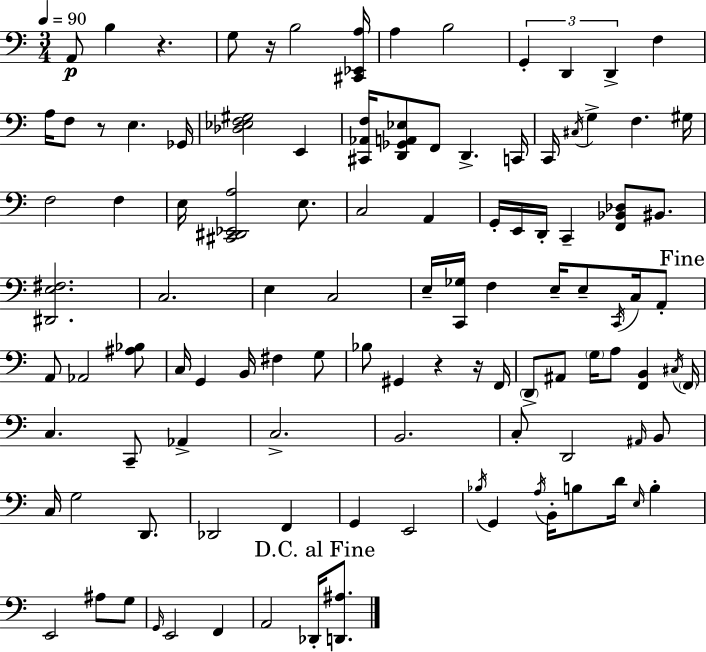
X:1
T:
M:3/4
L:1/8
Q:1/4=90
K:C clef=bass
!p!A,, B,2 z3 | G, z/2 B,4 [^C,,_E,,A,]/2 | A,2 B,4 | (3.G,,2 D,,2 !accent!D,,2 F,2 |
A,/2 F, z E,3 _G,,/2 | [_D,_E,F,^G,]4 =E,,2 | [^C,,_A,,F,]/2 [D,,_G,,=A,,_E,] F,, !accent!D,,3 =C,,/2 | C,,/2 {/^C,/2} !accent!G,2 F,3 ^G,/2 |
F,4 F,2 | E,/2 [^C,,^D,,_E,,A,]4 =E,3/2 | C,4 A,,2 | .G,,/2 E,,/2 .D,,/2 !tenuto!C,,2 [F,,_B,,_D,] ^B,,3/2 |
[^D,,E,^F,]6 | C,6 | E,2 C,4 | !tenuto!E,/2 [C,,_G,]/2 F,2 !tenuto!E,/2 !tenuto!E, {/C,,/2} C,/2 .A,, "^Fine"|
A,, _A,,4 [^A,_B,] | C,/2 G,,2 B,,/2 ^F,2 G, | _B, ^G,,2 z2 z/2 F,,/2 | !accent!D,, ^A,, G,/2 =A, [F,,B,,]2 {/^C,/2} F,,/2 |
C,3 !tenuto!C,, !accent!_A,,2 | !accent!C,6 | B,,6 | .C, D,,4 {^A,,/2} B,, |
C,/2 G,4 D,,3/2 | _D,,4 F,,2 | G,,2 E,,4 | {/_B,/2} G,,2 {/A,/2} .=B,,/2 =B, D/2 {E,/2} .=B,2 |
E,,4 ^A, G, | {G,,/2} E,,4 F,,2 | A,,4 ._D,,/2 [=D,,^A,]3/2 "^D.C. al Fine"|]